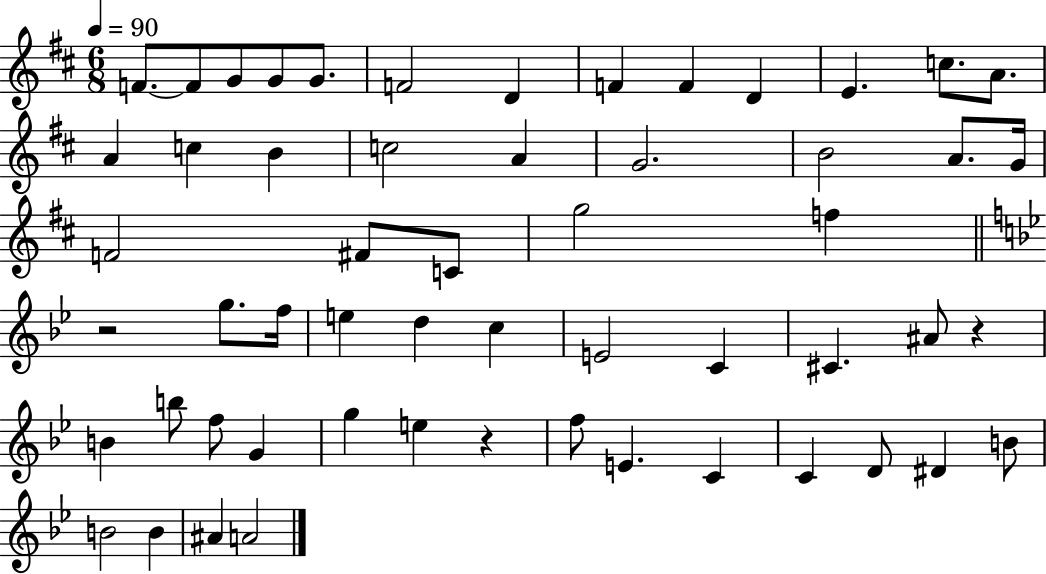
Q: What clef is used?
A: treble